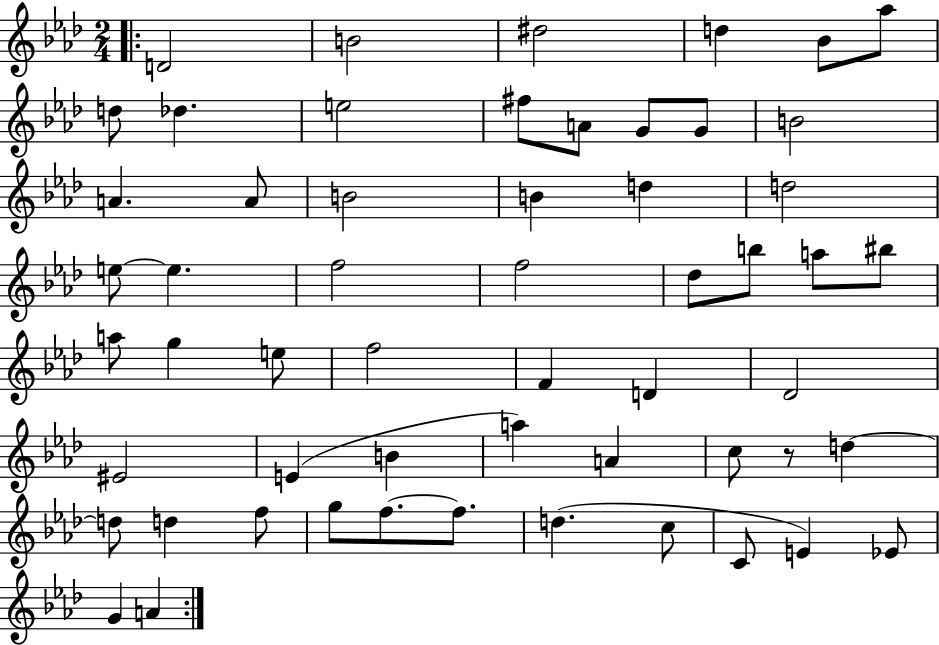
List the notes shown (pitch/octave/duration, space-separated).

D4/h B4/h D#5/h D5/q Bb4/e Ab5/e D5/e Db5/q. E5/h F#5/e A4/e G4/e G4/e B4/h A4/q. A4/e B4/h B4/q D5/q D5/h E5/e E5/q. F5/h F5/h Db5/e B5/e A5/e B#5/e A5/e G5/q E5/e F5/h F4/q D4/q Db4/h E#4/h E4/q B4/q A5/q A4/q C5/e R/e D5/q D5/e D5/q F5/e G5/e F5/e. F5/e. D5/q. C5/e C4/e E4/q Eb4/e G4/q A4/q